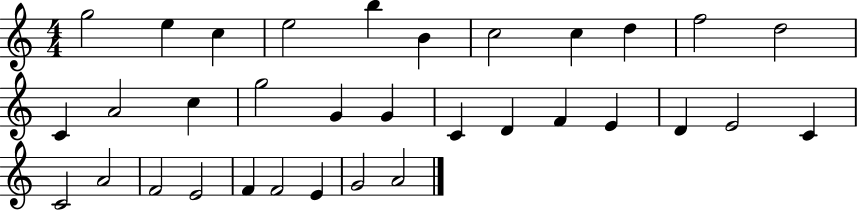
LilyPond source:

{
  \clef treble
  \numericTimeSignature
  \time 4/4
  \key c \major
  g''2 e''4 c''4 | e''2 b''4 b'4 | c''2 c''4 d''4 | f''2 d''2 | \break c'4 a'2 c''4 | g''2 g'4 g'4 | c'4 d'4 f'4 e'4 | d'4 e'2 c'4 | \break c'2 a'2 | f'2 e'2 | f'4 f'2 e'4 | g'2 a'2 | \break \bar "|."
}